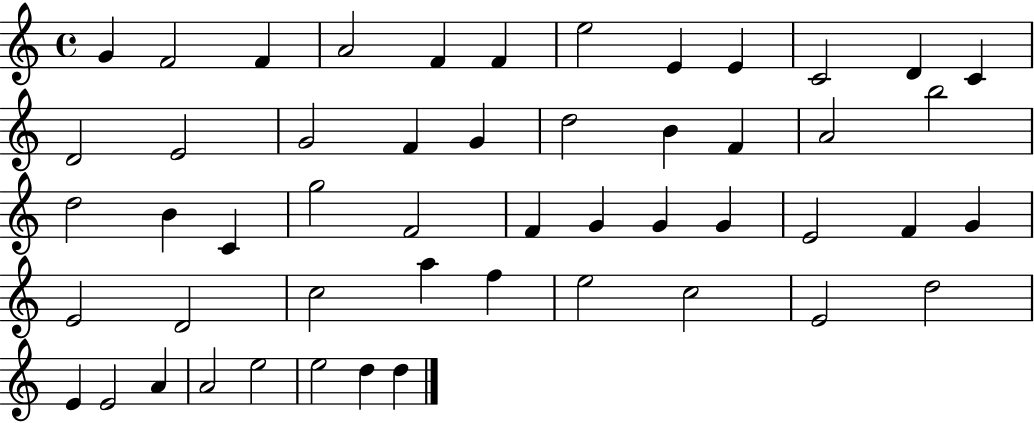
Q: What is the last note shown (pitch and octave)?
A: D5